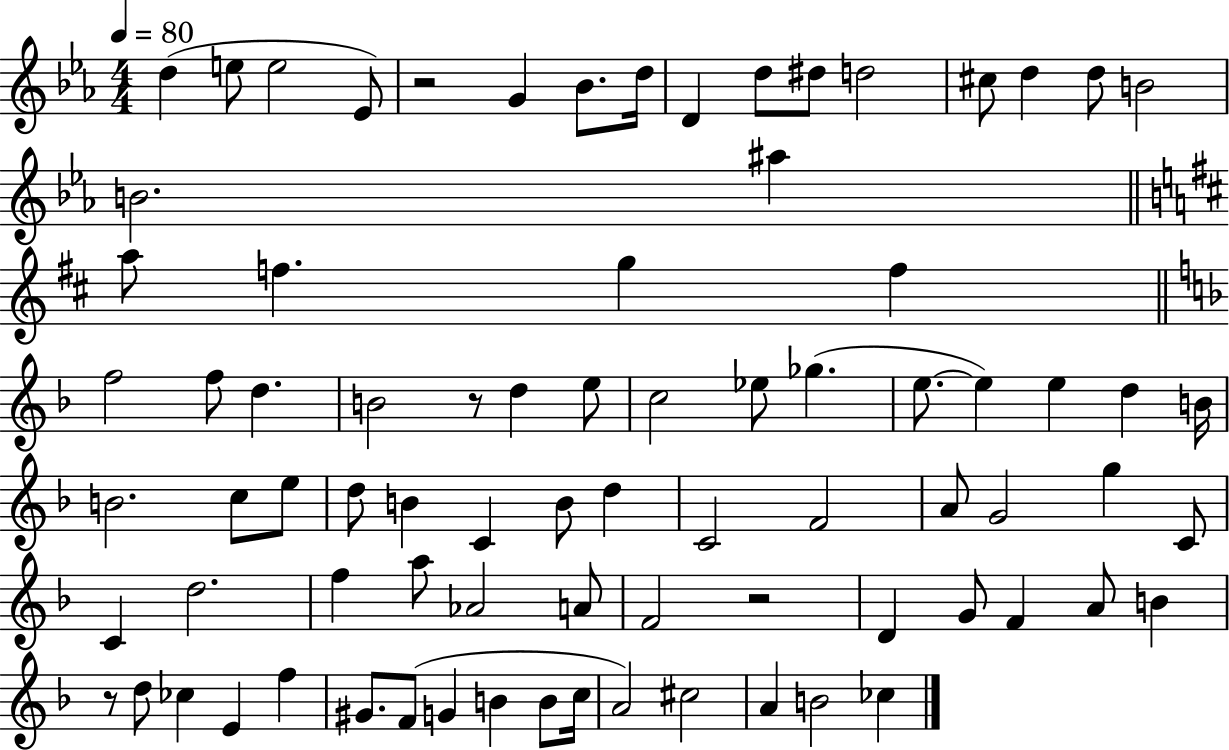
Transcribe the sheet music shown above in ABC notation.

X:1
T:
M:4/4
L:1/8
Q:1/4=80
K:Eb
(d2 =e =e4 _E) | z4 G2 B3/2 d/2 | D2 d ^d =d4 | ^c d2 d =B4 |
=B6 ^a2 ||
K:Bm
a =f3 g2 =f2 ||
K:Dm
f4 f d3 | =B4 z d2 e | c4 _e (_g3 | e3/2- e2) e2 d2 =B/2 |
=B6 c e | d =B2 C2 =B d2 | C4 F4 | A G4 g2 C |
C2 d6 | f2 a _A4 =A | F4 z4 | D2 G F2 A =B2 |
z d _c2 E2 f2 | ^G3/2 (F =G2 =B2 =B c/2 | A4) ^c4 | A2 =B4 _c2 |]